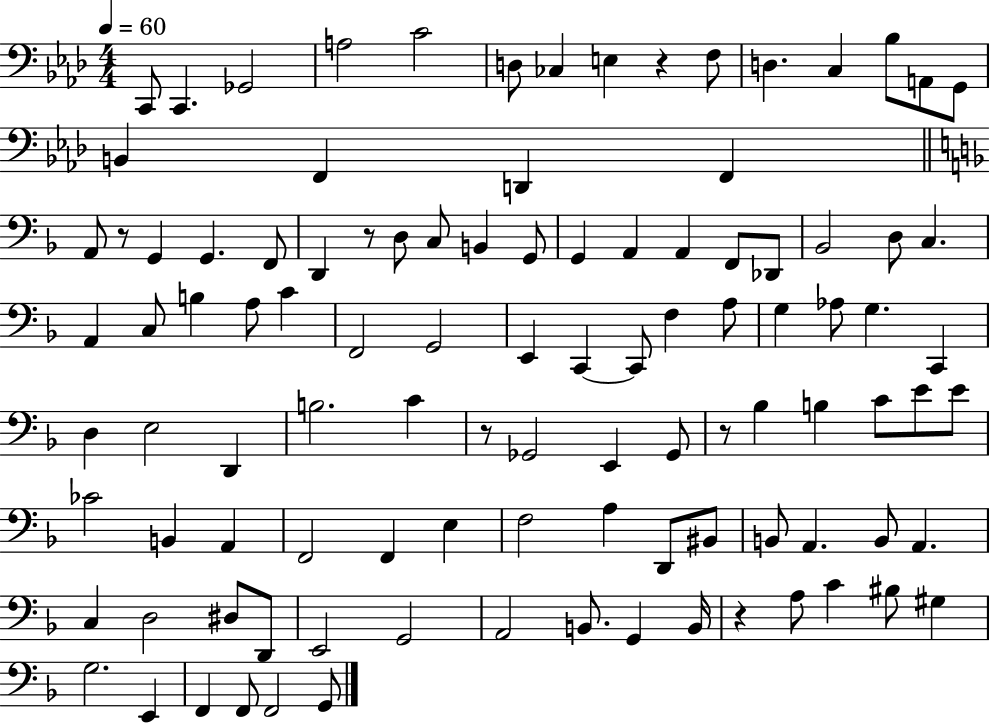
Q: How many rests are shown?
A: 6